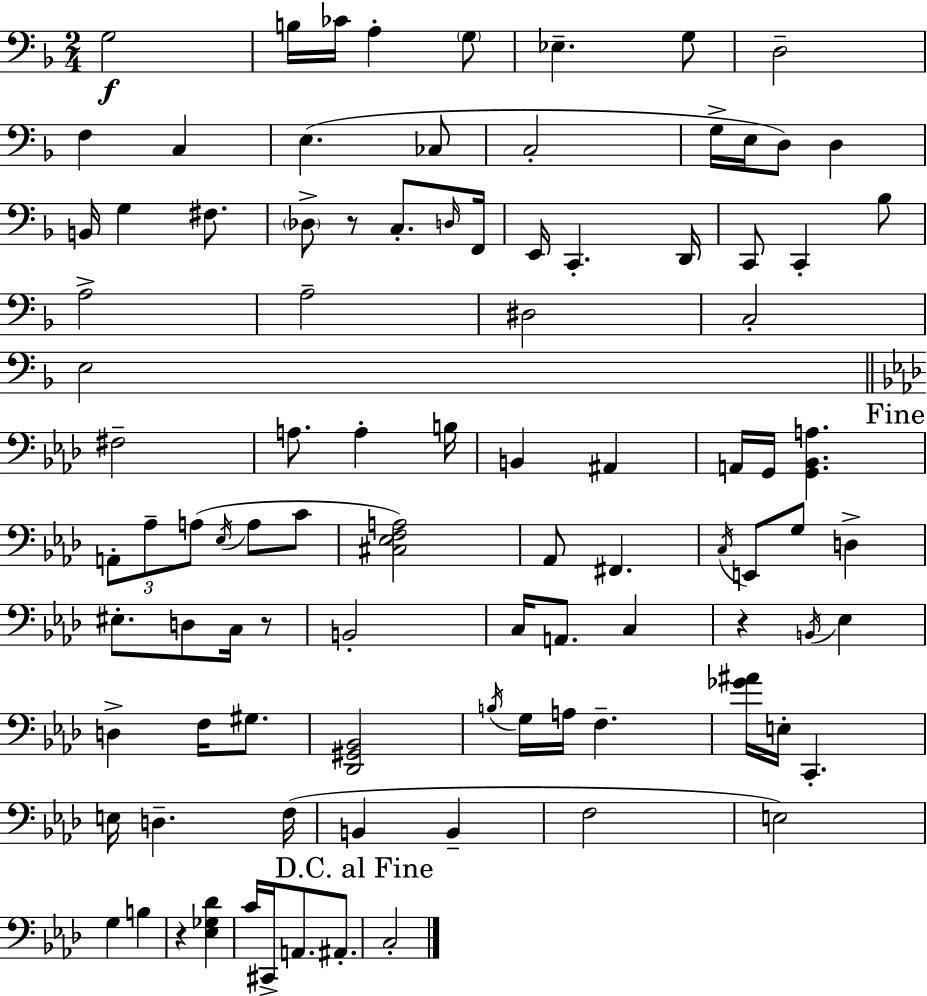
{
  \clef bass
  \numericTimeSignature
  \time 2/4
  \key d \minor
  g2\f | b16 ces'16 a4-. \parenthesize g8 | ees4.-- g8 | d2-- | \break f4 c4 | e4.( ces8 | c2-. | g16-> e16 d8) d4 | \break b,16 g4 fis8. | \parenthesize des8-> r8 c8.-. \grace { d16 } f,16 | e,16 c,4.-. d,16 | c,8 c,4-. bes8 | \break a2-> | a2-- | dis2 | c2-. | \break e2 | \bar "||" \break \key aes \major fis2-- | a8. a4-. b16 | b,4 ais,4 | a,16 g,16 <g, bes, a>4. | \break \once \override Score.RehearsalMark.break-visibility = #begin-of-line-invisible \once \override Score.RehearsalMark.self-alignment-X = #RIGHT \mark "Fine" \tuplet 3/2 { a,8-. aes8-- a8( } \acciaccatura { ees16 } a8 c'8 | <cis ees f a>2) | aes,8 fis,4. | \acciaccatura { c16 } e,8 g8 d4-> | \break eis8.-. d8 c16 r8 | b,2-. | c16 a,8. c4 | r4 \acciaccatura { b,16 } ees4 | \break d4-> f16 gis8. | <des, gis, bes,>2 | \acciaccatura { b16 } g16 a16 f4.-- | <ges' ais'>16 e16-. c,4.-. | \break e16 d4.-- f16( | b,4 b,4-- | f2 | e2) | \break g4 b4 | r4 <ees ges des'>4 | c'16 cis,16-> a,8. ais,8.-. | c2-. | \break \once \override Score.RehearsalMark.break-visibility = #begin-of-line-invisible \once \override Score.RehearsalMark.self-alignment-X = #RIGHT \mark "D.C. al Fine" \bar "|."
}